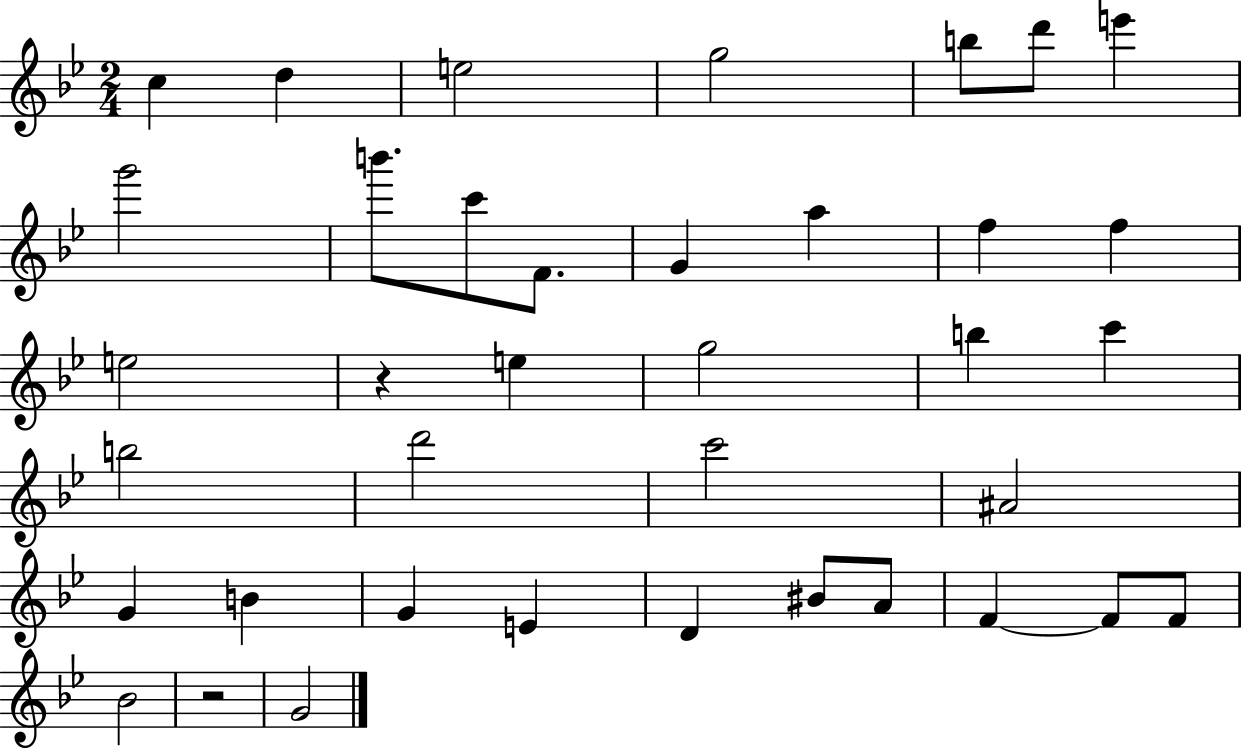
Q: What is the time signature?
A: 2/4